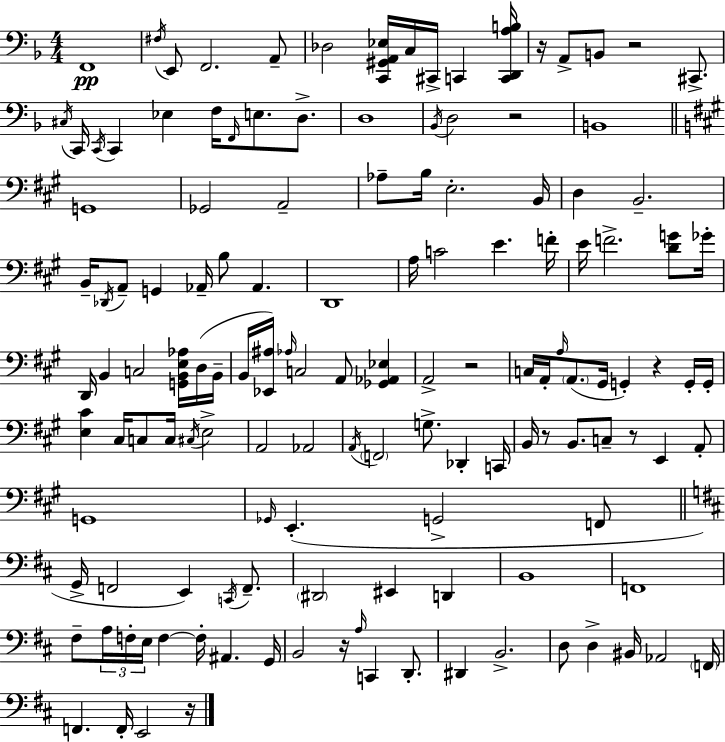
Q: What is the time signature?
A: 4/4